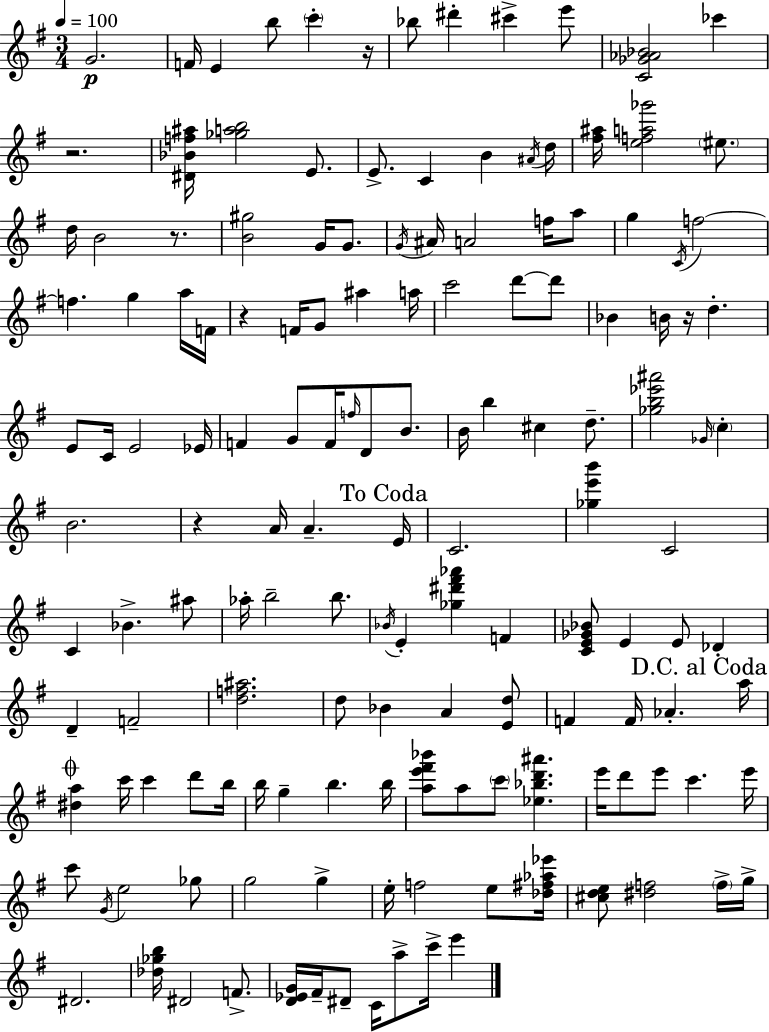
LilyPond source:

{
  \clef treble
  \numericTimeSignature
  \time 3/4
  \key g \major
  \tempo 4 = 100
  g'2.\p | f'16 e'4 b''8 \parenthesize c'''4-. r16 | bes''8 dis'''4-. cis'''4-> e'''8 | <c' ges' aes' bes'>2 ces'''4 | \break r2. | <dis' bes' f'' ais''>16 <ges'' a'' b''>2 e'8. | e'8.-> c'4 b'4 \acciaccatura { ais'16 } d''16 | <fis'' ais''>16 <e'' f'' a'' ges'''>2 \parenthesize eis''8. | \break d''16 b'2 r8. | <b' gis''>2 g'16 g'8. | \acciaccatura { g'16 } ais'16 a'2 f''16 a''8 | g''4 \acciaccatura { c'16 } f''2~ | \break f''4. g''4 a''16 f'16 | r4 f'16 g'8 ais''4 a''16 | c'''2 d'''8~ d'''8 | bes'4 b'16 r16 d''4.-. | \break e'8 c'16 e'2 ees'16 | f'4 g'8 f'16 \grace { f''16 } d'8 b'8. | b'16 b''4 cis''4 d''8.-- | <ges'' b'' ees''' ais'''>2 \grace { ges'16 } \parenthesize c''4-. | \break b'2. | r4 a'16 a'4.-- e'16 | \once \override Score.RehearsalMark.break-visibility = #begin-of-line-invisible \once \override Score.RehearsalMark.self-alignment-X = #RIGHT \mark "To Coda" c'2. | <ges'' e''' b'''>4 c'2 | \break c'4 bes'4.-> ais''8 | aes''16-. b''2-- b''8. | \acciaccatura { bes'16 } e'4-. <ges'' dis''' fis''' aes'''>4 f'4 | <c' e' ges' bes'>8 e'4 e'8 des'4-. | \break d'4-- f'2-- | <d'' f'' ais''>2. | d''8 bes'4 a'4 <e' d''>8 | f'4 f'16 aes'4.-. a''16 | \break \once \override Score.RehearsalMark.break-visibility = #begin-of-line-invisible \once \override Score.RehearsalMark.self-alignment-X = #RIGHT \mark "D.C. al Coda" <>^\markup { \musicglyph "scripts.coda" } <dis'' a''>4 c'''16 c'''4 d'''8 b''16 | b''16 g''4-- b''4. b''16 | <a'' e''' fis''' bes'''>8 a''8 \parenthesize c'''8 <ees'' bes'' d''' ais'''>4. | e'''16 d'''8 e'''8 c'''4. e'''16 | \break c'''8 \acciaccatura { g'16 } e''2 ges''8 | g''2 g''4-> | e''16-. f''2 e''8 <des'' fis'' aes'' ees'''>16 | <cis'' d'' e''>8 <dis'' f''>2 \parenthesize f''16-> g''16-> | \break dis'2. | <des'' ges'' b''>16 dis'2 f'8.-> | <d' ees' g'>16 fis'16-- dis'8-- c'16 a''8-> c'''16-> e'''4 | \bar "|."
}